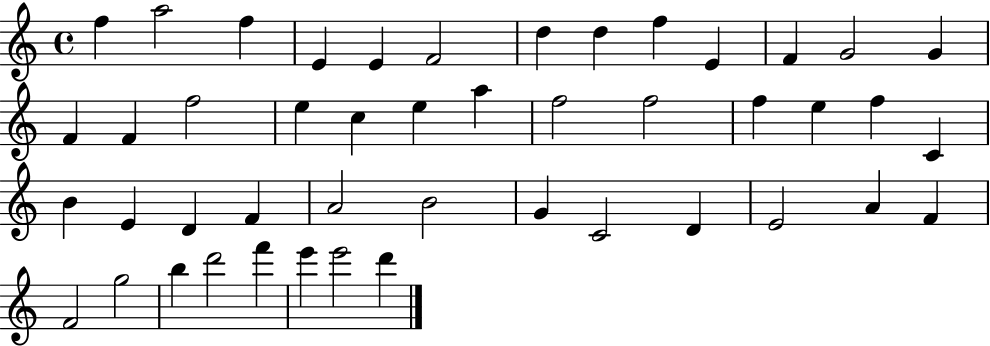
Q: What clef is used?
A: treble